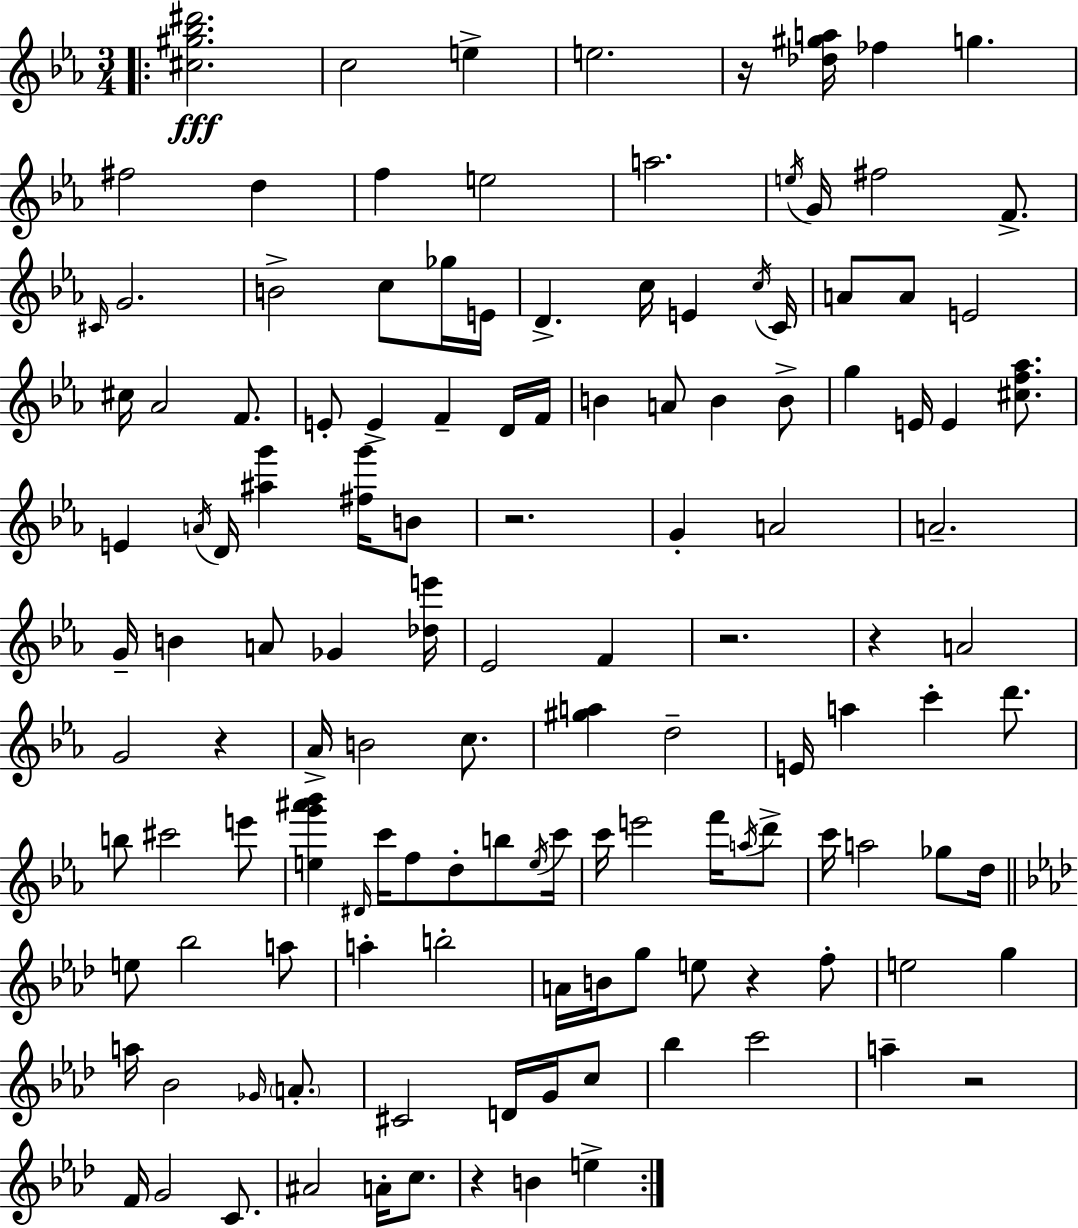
X:1
T:
M:3/4
L:1/8
K:Cm
|: !fff![^c^gb^d']6 | c4 !accent!=e2 | =e6 | z/2 [_d^g=a]/2 _f2 =g3 |
^f4 d2 | f2 =e4 | =a6 | {/=e/2} G/2 ^f4 !accent!=F3/2 |
{^C/2} G6 | !accent!=B4 c _g/2 =E/2 | !accent!D3 c/2 =E2 {/c/2} C/2 | =A =A =E4 |
^c/2 A4 F3/2 | .=E !accent!=E2 !tenuto!F2 D/2 F/2 | =B2 =A =B2 !accent!=B | g2 =E/2 =E2 [^cfa]3/2 |
=E2 {/=A/2} D/2 [^ag']2 [^fg']/2 =B | z6 | .G2 =A4 | !tenuto!=A6 |
!tenuto!G/2 =B2 =A _G2 [_d=e']/2 | E4 F2 | z6 | z2 =A4 |
G4 z2 | !accent!A/2 =B4 c3/2 | [^g=a]2 !tenuto!d4 | =E/2 =a2 .c'2 d'3/2 |
=b ^c'4 =e' | [=eg'^a'b']2 {^D/2} c'/2 f .=d =b {/=e/2} c'/2 | c'/2 =e'4 f'/2 {/=a/2} !accent!d' | c'/2 =a4 _g d/2 ||
K:Fm
=e b4 =a | .=a2 .=b4 | =A/2 =B/2 g =e z2 .f | =e4 g2 |
=a/2 B4 {_G/2} .=A3/2 | ^C4 =D/2 G/2 =c | b2 c'4 | !tenuto!=a2 z4 |
F/2 G4 C3/2 | ^A4 .=A/2 c3/2 | z2 =B2 !accent!=e2 :|